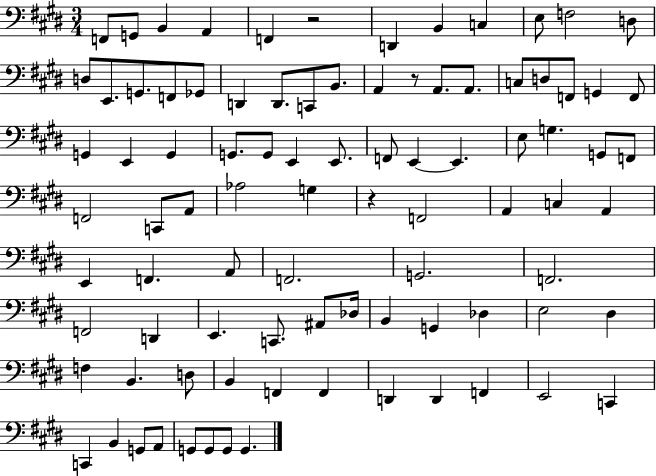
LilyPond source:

{
  \clef bass
  \numericTimeSignature
  \time 3/4
  \key e \major
  f,8 g,8 b,4 a,4 | f,4 r2 | d,4 b,4 c4 | e8 f2 d8 | \break d8 e,8. g,8. f,8 ges,8 | d,4 d,8. c,8 b,8. | a,4 r8 a,8. a,8. | c8 d8 f,8 g,4 f,8 | \break g,4 e,4 g,4 | g,8. g,8 e,4 e,8. | f,8 e,4~ e,4. | e8 g4. g,8 f,8 | \break f,2 c,8 a,8 | aes2 g4 | r4 f,2 | a,4 c4 a,4 | \break e,4 f,4. a,8 | f,2. | g,2. | f,2. | \break f,2 d,4 | e,4. c,8. ais,8 des16 | b,4 g,4 des4 | e2 dis4 | \break f4 b,4. d8 | b,4 f,4 f,4 | d,4 d,4 f,4 | e,2 c,4 | \break c,4 b,4 g,8 a,8 | g,8 g,8 g,8 g,4. | \bar "|."
}